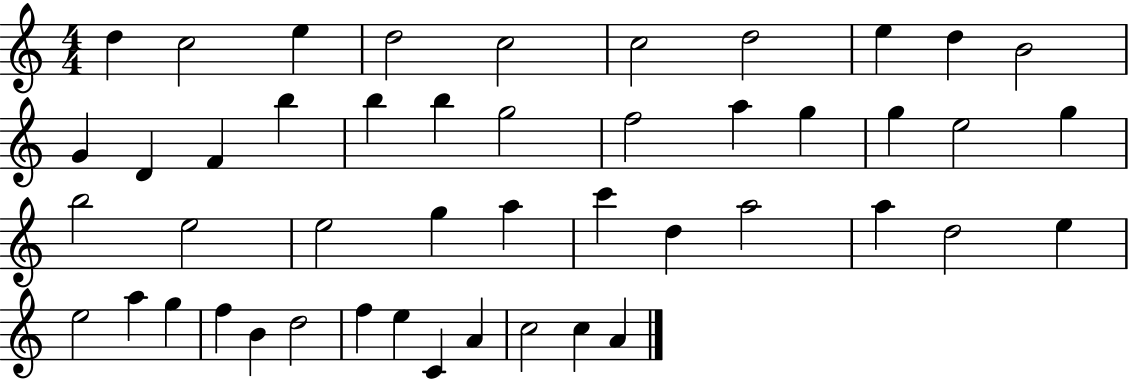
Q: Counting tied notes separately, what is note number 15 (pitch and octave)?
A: B5